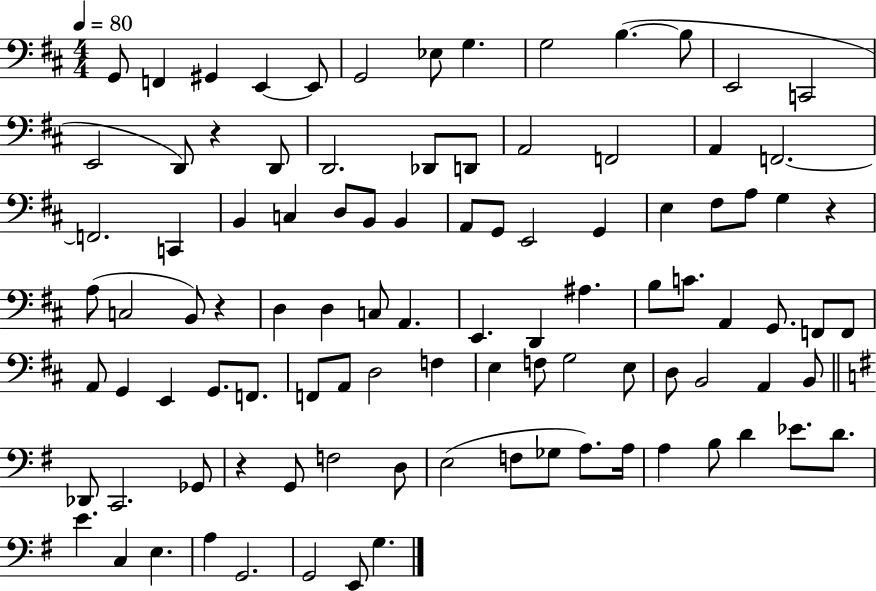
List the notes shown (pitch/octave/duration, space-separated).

G2/e F2/q G#2/q E2/q E2/e G2/h Eb3/e G3/q. G3/h B3/q. B3/e E2/h C2/h E2/h D2/e R/q D2/e D2/h. Db2/e D2/e A2/h F2/h A2/q F2/h. F2/h. C2/q B2/q C3/q D3/e B2/e B2/q A2/e G2/e E2/h G2/q E3/q F#3/e A3/e G3/q R/q A3/e C3/h B2/e R/q D3/q D3/q C3/e A2/q. E2/q. D2/q A#3/q. B3/e C4/e. A2/q G2/e. F2/e F2/e A2/e G2/q E2/q G2/e. F2/e. F2/e A2/e D3/h F3/q E3/q F3/e G3/h E3/e D3/e B2/h A2/q B2/e Db2/e C2/h. Gb2/e R/q G2/e F3/h D3/e E3/h F3/e Gb3/e A3/e. A3/s A3/q B3/e D4/q Eb4/e. D4/e. E4/q. C3/q E3/q. A3/q G2/h. G2/h E2/e G3/q.